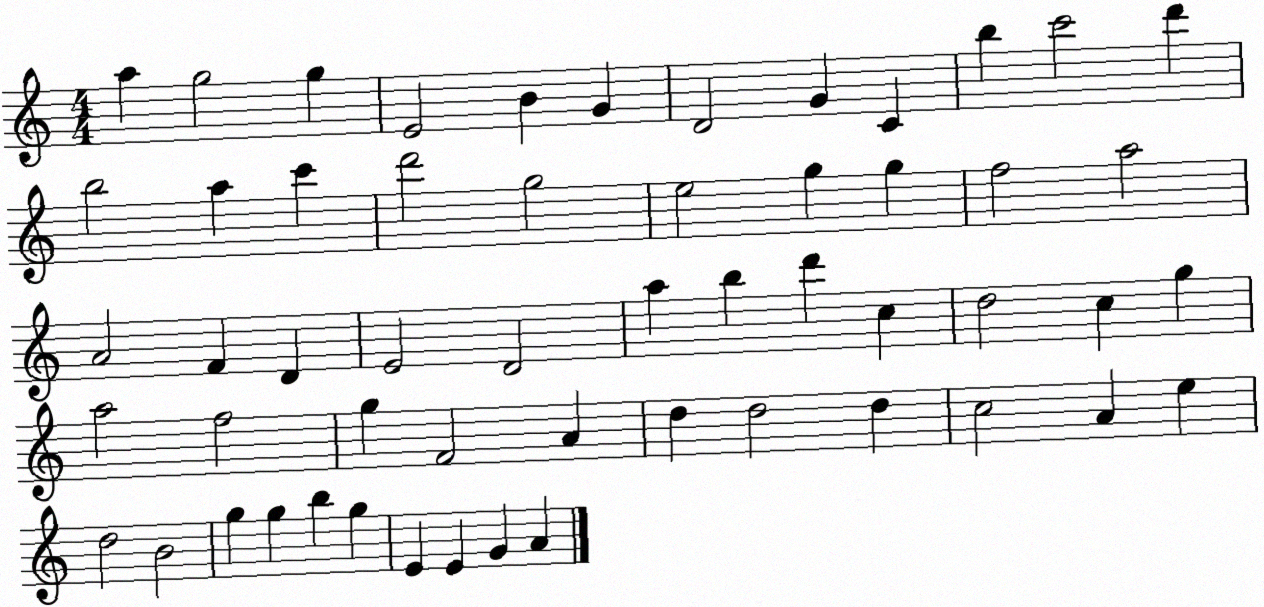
X:1
T:
M:4/4
L:1/8
K:C
a2 g4 g2 | E4 B2 G2 | D4 G2 C2 | b2 c'4 d'2 |
b4 a2 c'2 | d'4 g4 | e4 g2 g2 | f4 a4 |
A4 F2 D2 | E4 D4 | a2 b2 d'2 c2 | d4 c2 g2 |
a4 f4 | g2 F4 A2 | d2 d4 d2 | c4 A2 e2 |
d4 B4 | g2 g2 b2 g2 | E2 E2 G2 A2 |]